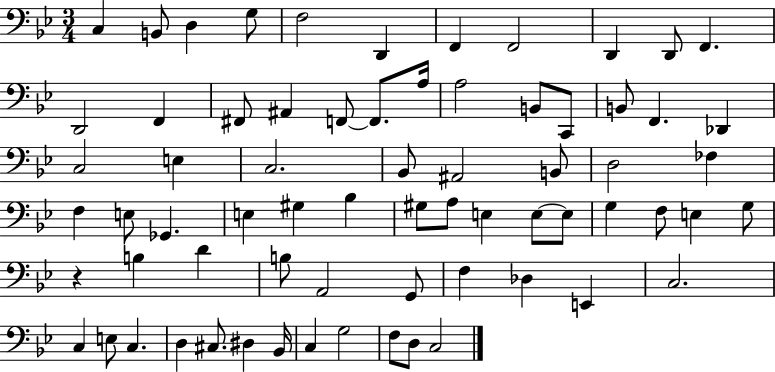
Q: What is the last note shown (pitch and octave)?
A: C3